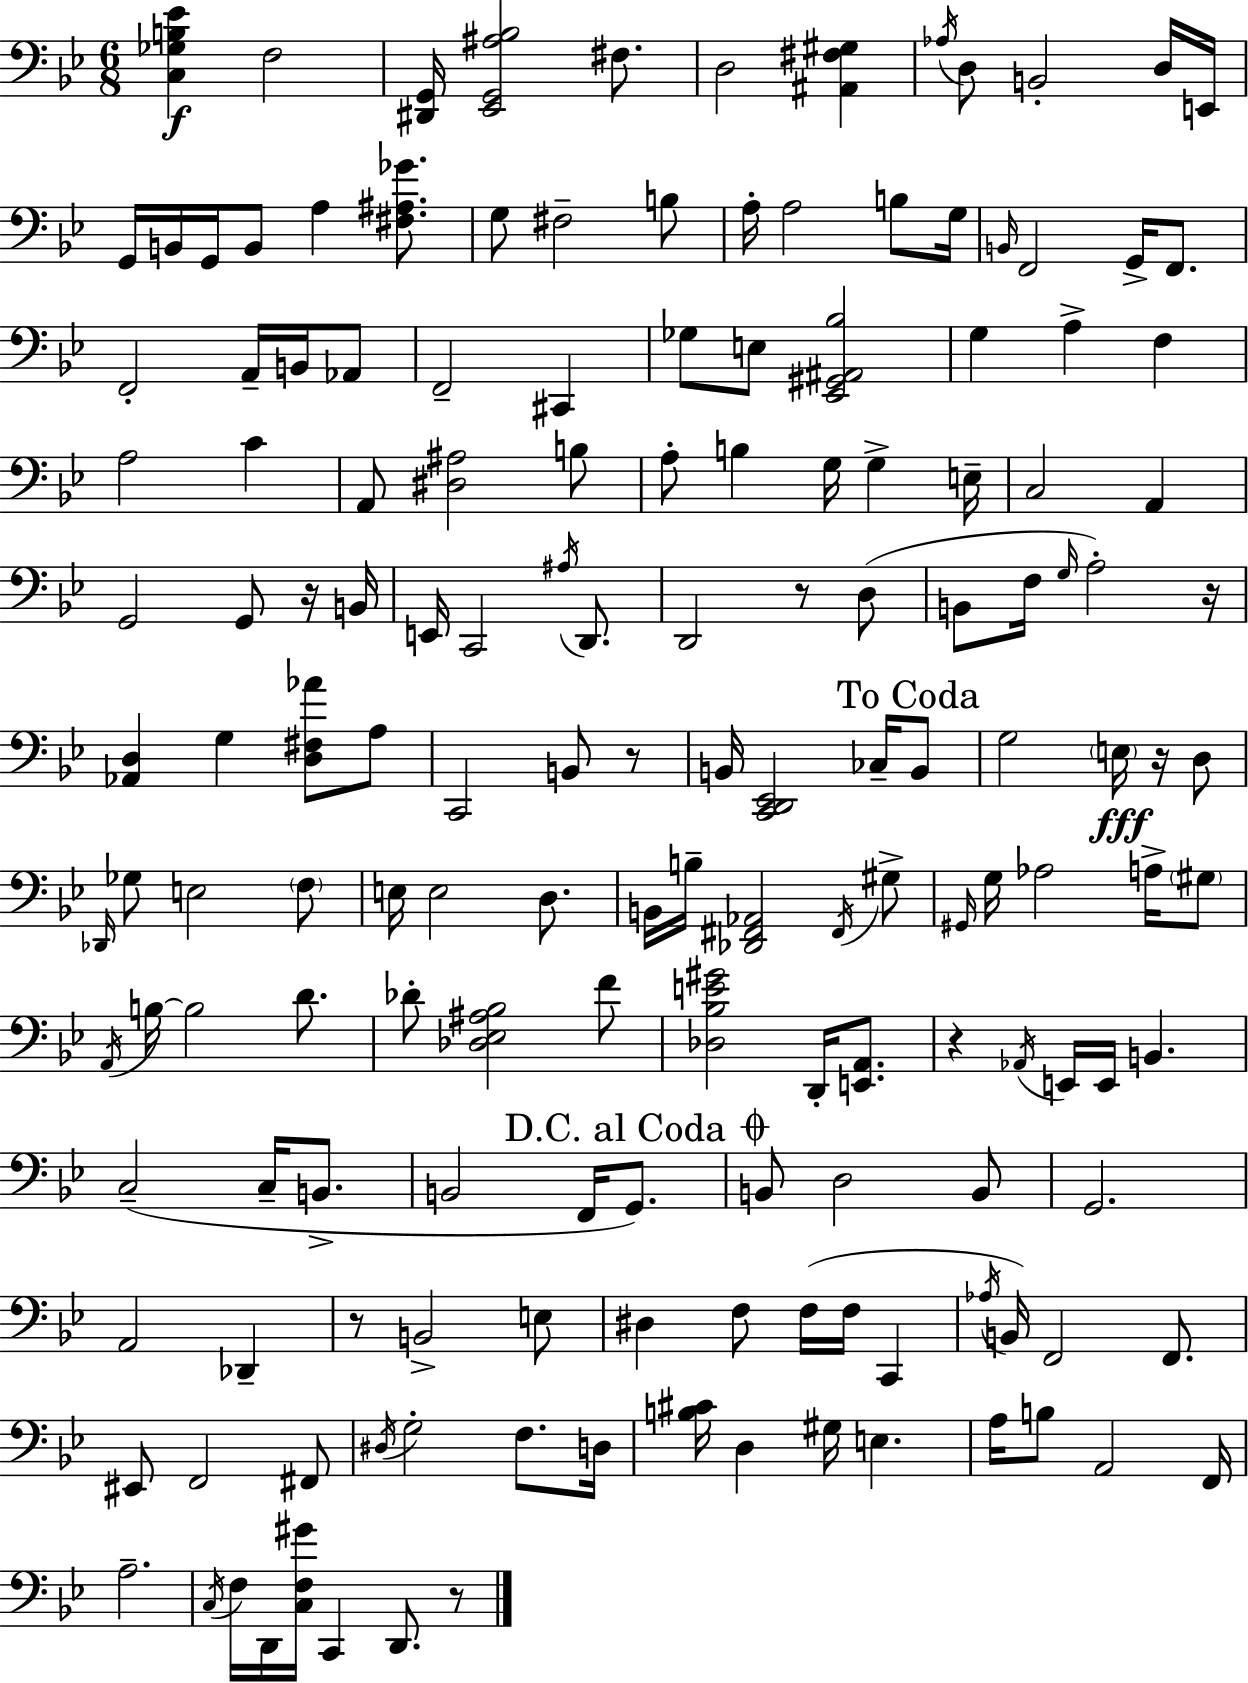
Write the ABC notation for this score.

X:1
T:
M:6/8
L:1/8
K:Gm clef=bass
!f![C,_G,=B,E]2 F,4 | [^D,,G,,]/2 [E,,G,,^A,B,]4 ^F,3/2 | D,4 [^A,,^F,^G,]2 | {/_A,/2} D, .=B,,4 D,/2 =E,,/2 |
G,,/2 =B,,/2 G,,/2 =B,, A,2 [^F,^A,_G]3/2 | G, !tenuto!^F,4 =B, | .A,/2 A,4 =B, G,/2 | {=B,,/2} F,,4 !accent!G,,/2 F,,3/2 |
.F,,4 !tenuto!A,,/2 =B,,/2 _A,, | !tenuto!F,,4 ^C,,2 | _G, =E, [_E,,^G,,^A,,B,]4 | G,2 !accent!A,2 F,2 |
A,4 C2 | A,, [^D,^A,]4 =B, | .A, =B,2 G,/2 !accent!G,2 !tenuto!=E,/2 | C,4 A,,2 |
G,,4 G,, z/2 =B,,/2 | =E,,/2 C,,4 {/^A,/2} D,,3/2 | D,,4 z (D, | =B,, F,/2 {G,/2} .A,4) z/2 |
[_A,,D,]2 G,2 [D,^F,_A] =A, | C,,4 =B,, z | =B,,/2 [C,,D,,E,,]4 !tenuto!_C,/2 =B,, "^To Coda"| G,4 !fff!=E,/2 z/2 D, |
{_D,,/2} _G, =E,4 F, | =E,/2 =E,4 D,3/2 | =B,,/2 !tenuto!=B,/2 [_D,,^F,,_A,,]4 {/^F,,/2} !accent!^G, | {^G,,/2} =G,/2 _A,4 !accent!=A,/2 ^G, |
{/A,,/2} =B,/2- =B,4 D3/2 | ._D [_D,E,^A,B,]4 F | [_D,B,=E^G]4 .=D,,/2 [=E,,A,,]3/2 | z2 {/_A,,/2} =E,,/2 =E,,/2 =B,,3 |
(!tenuto!C,4 !tenuto!C,/2 !accent!=B,,3/2 | =B,,4 F,,/2 G,,3/2) "^D.C. al Coda"| !coda!=B,, D,4 =B,, | G,,6 |
A,,4 !tenuto!_D,,2 | z !accent!=B,,4 =E, | ^D,2 F, (F,/2 F,/2 C,,2 | {/_A,/2} =B,,/2) F,,4 F,,3/2 |
^E,, F,,4 ^F,, | {/^D,/2} .G,4 F,3/2 =D,/2 | [=B,^C]/2 D,2 ^G,/2 =E,3 | A,/2 =B, A,,4 F,,/2 |
!tenuto!A,6 | {/C,/2} F,/2 D,,/2 [C,F,^G]/2 C,,2 D,,3/2 z |]